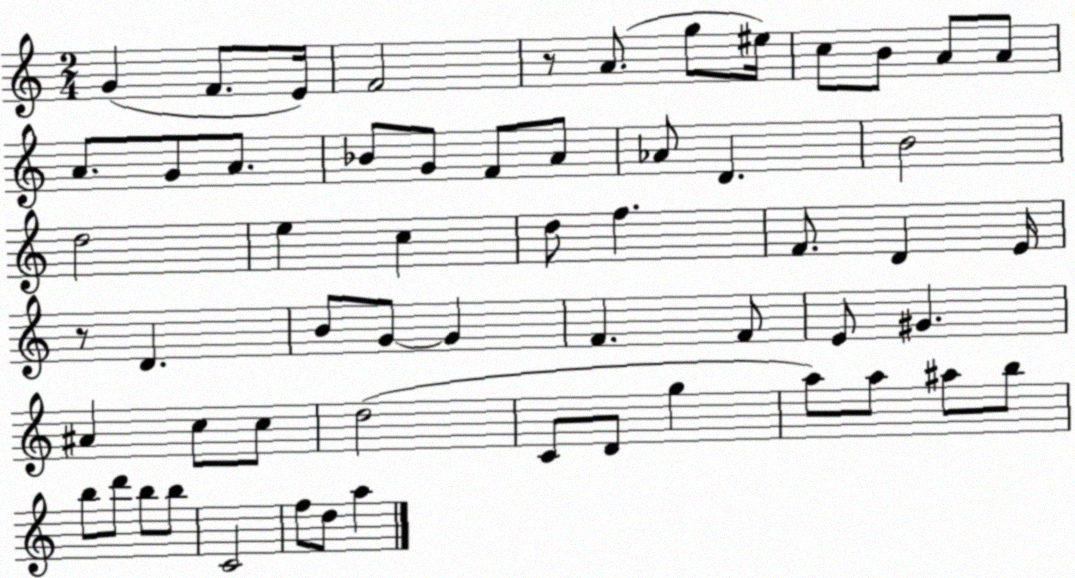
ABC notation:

X:1
T:
M:2/4
L:1/8
K:C
(G2 F3/2 E/2) | F4 | z (A3/2 g ^e/2) | c B A A |
A3/2 G A3/2 | _B G F A | _A D3 | B4 |
d4 | e2 c2 | d f3 | F3/2 D2 E/2 |
z D3 | B G- G2 | F3 F | E ^G3 |
^A2 c c | (d4 | C D g2 | a) a ^a b |
b d' b b | C4 | f d a2 |]